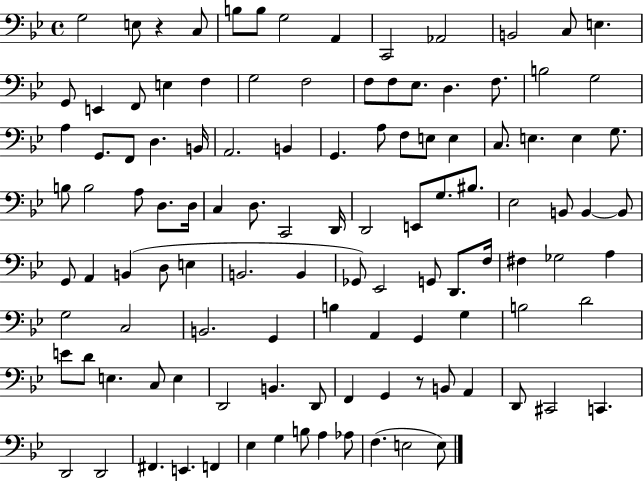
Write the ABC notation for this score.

X:1
T:
M:C
L:1/8
K:Bb clef=bass
G,4 =E, z2 C, | =B, =B, G,4 A,,2 | C,,4 _A,,4 | =B,,4 C, =E,3 |
G,, =E,,2 F,, =E,2 F,2 | G,4 F,4 | F, F, E,3/2 D,3 F,3/2 | =B,4 G,4 |
A,2 G,,3/2 F,, D,3 =B,,/2 | A,,6 =B,,2 | G,,3 A, F, =E, =E,2 | C,3/2 =E,3 =E,2 G,3/2 |
=B, =B,4 A, D,3/2 D,/2 | C,2 D,3/2 C,,4 D,,/2 | D,,4 =E,, G,3/2 ^B,3/2 | E,4 =B,, =B,,2- =B,, |
G,, A,,2 (=B,,2 D, =E,2 | =B,,6 =B,,2 | _G,,) E,,4 =G,, D,,3/2 F,/2 | ^F,2 _G,4 A,2 |
G,4 C,4 | =B,,6 G,,2 | =B,2 A,,2 G,,2 G,2 | =B,4 D4 |
=E D =E,3 C, =E,2 | D,,4 =B,,3 D,, | F,,2 G,,2 z =B,, A,,2 | D,, ^C,,4 =C,,3 |
D,,4 D,,4 | ^F,,3 =E,,3 =F,,2 | E,2 G,2 =B, A,2 _A, | (F,3 =E,4 =E,) |]